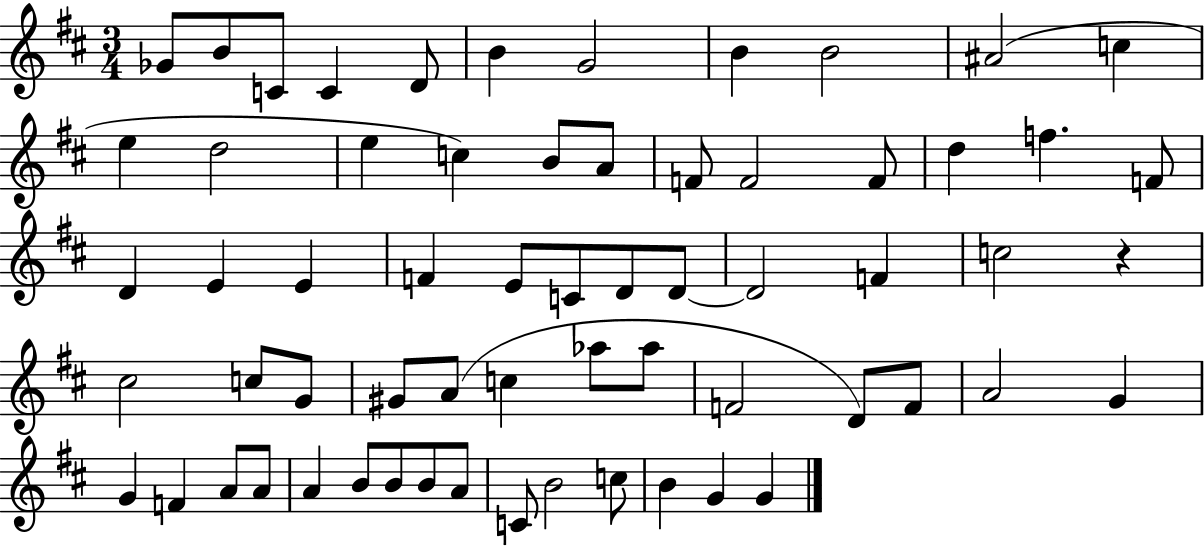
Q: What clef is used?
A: treble